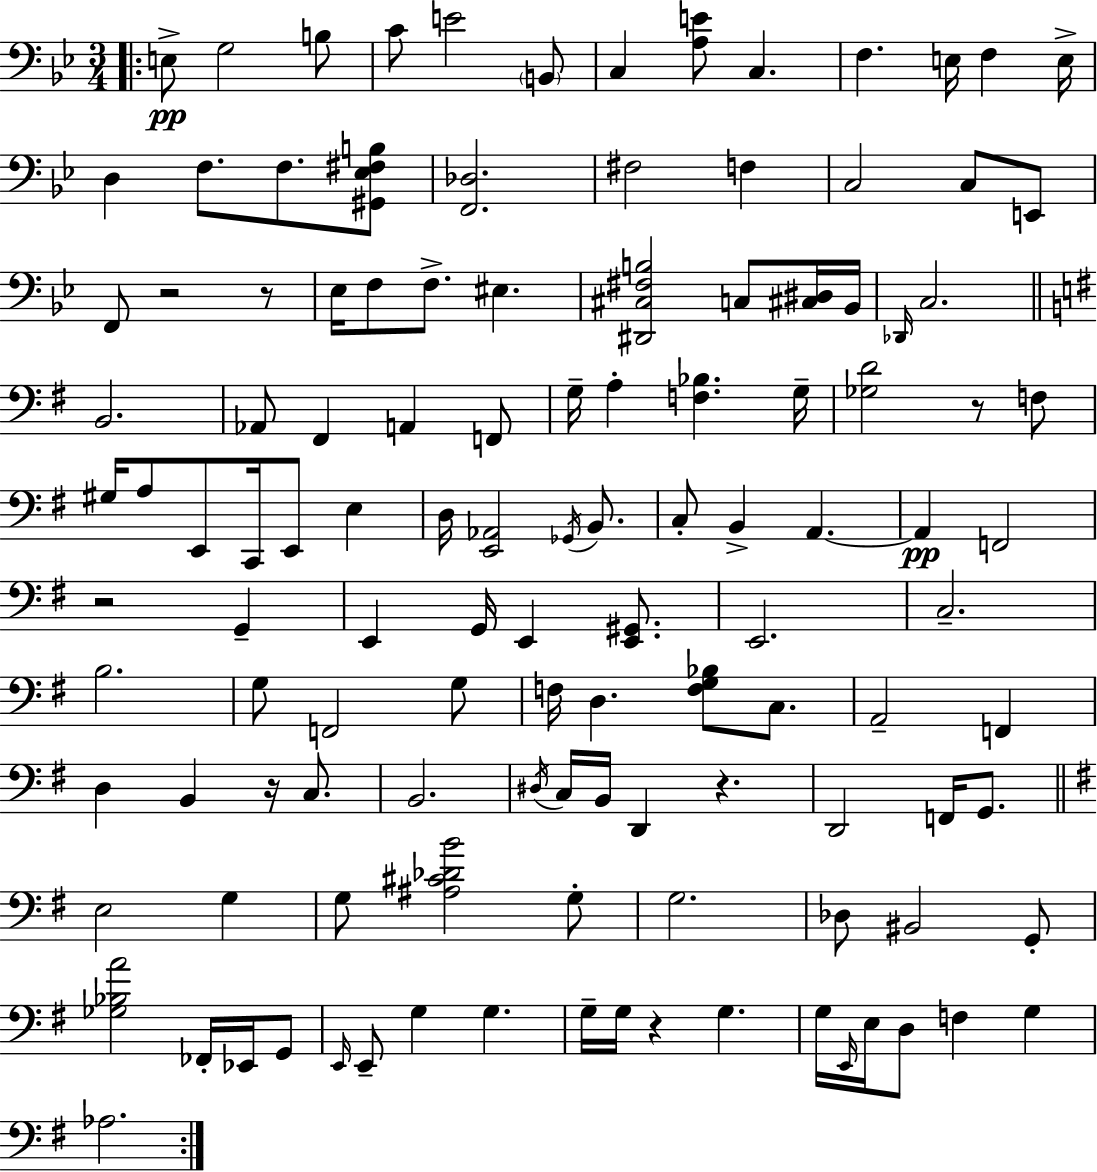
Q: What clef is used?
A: bass